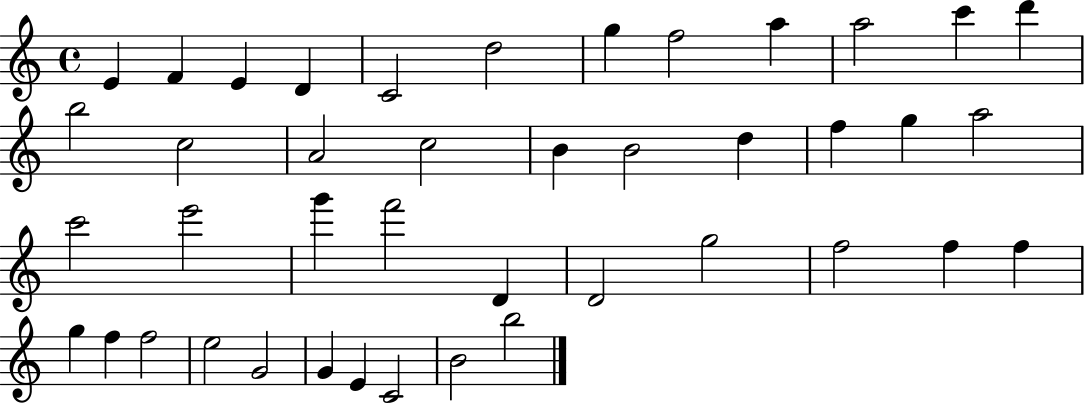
X:1
T:
M:C
L:1/8
K:C
E2 F2 E2 D2 | C4 d4 | g2 f4 a2 | a4 c'2 d'2 |
b4 c4 | A4 c4 | B2 B4 d2 | f2 g2 a4 |
c'4 e'4 | g'2 f'4 D2 | D4 g4 | f4 f2 f2 |
g2 f2 f4 | e4 G4 | G2 E2 C4 | B4 b4 |]